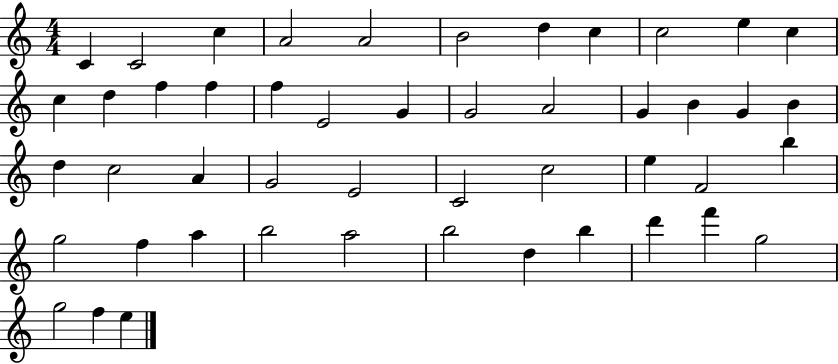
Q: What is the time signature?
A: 4/4